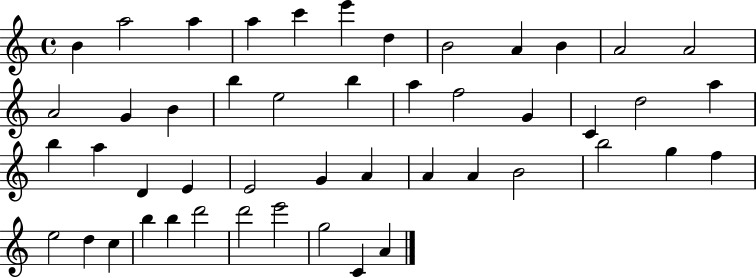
X:1
T:
M:C
L:1/8
K:C
B2 a4 a2 | a2 c'2 e'2 d2 | B4 A2 B2 | A4 A4 |
A4 G2 B2 | b2 e4 b2 | a2 f4 G2 | C2 d4 a2 |
b2 a2 D2 E2 | E4 G2 A2 | A2 A2 B4 | b4 g2 f2 |
e4 d2 c2 | b2 b2 d'4 | d'4 e'4 | g4 C2 A2 |]